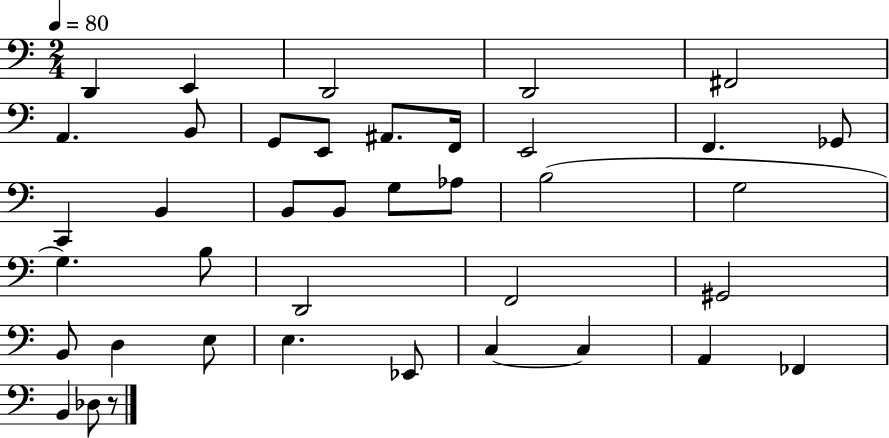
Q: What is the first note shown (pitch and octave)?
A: D2